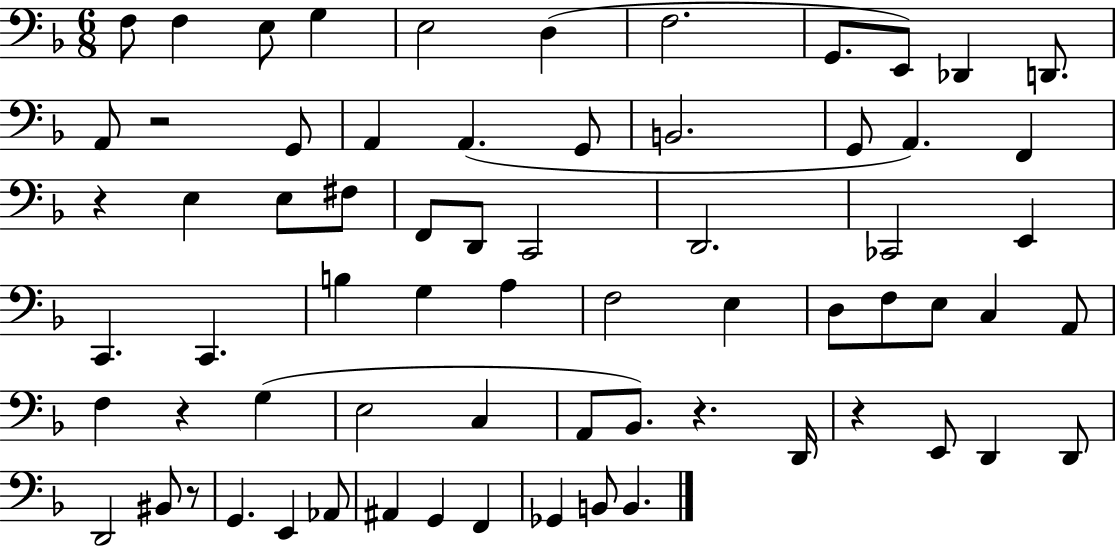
{
  \clef bass
  \numericTimeSignature
  \time 6/8
  \key f \major
  f8 f4 e8 g4 | e2 d4( | f2. | g,8. e,8) des,4 d,8. | \break a,8 r2 g,8 | a,4 a,4.( g,8 | b,2. | g,8 a,4.) f,4 | \break r4 e4 e8 fis8 | f,8 d,8 c,2 | d,2. | ces,2 e,4 | \break c,4. c,4. | b4 g4 a4 | f2 e4 | d8 f8 e8 c4 a,8 | \break f4 r4 g4( | e2 c4 | a,8 bes,8.) r4. d,16 | r4 e,8 d,4 d,8 | \break d,2 bis,8 r8 | g,4. e,4 aes,8 | ais,4 g,4 f,4 | ges,4 b,8 b,4. | \break \bar "|."
}